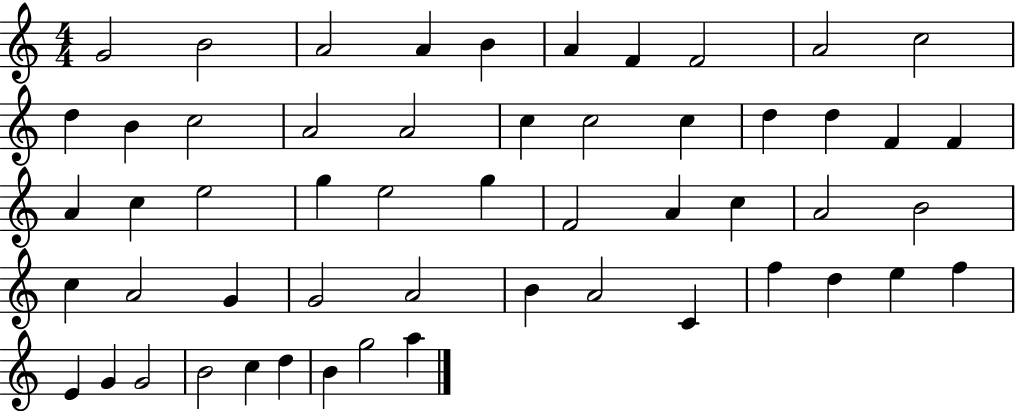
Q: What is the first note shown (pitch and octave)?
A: G4